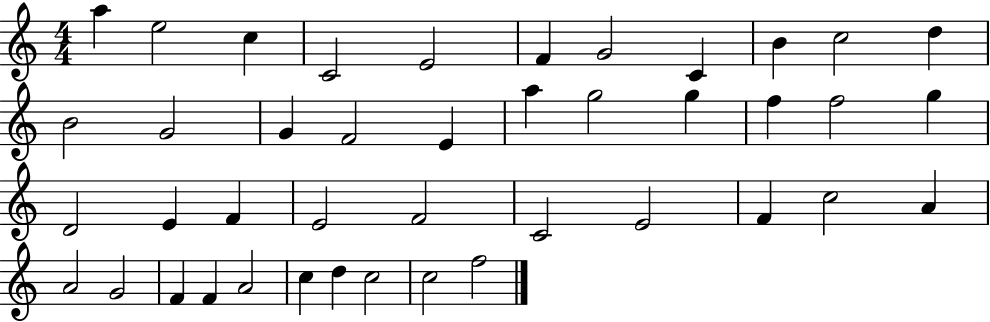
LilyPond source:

{
  \clef treble
  \numericTimeSignature
  \time 4/4
  \key c \major
  a''4 e''2 c''4 | c'2 e'2 | f'4 g'2 c'4 | b'4 c''2 d''4 | \break b'2 g'2 | g'4 f'2 e'4 | a''4 g''2 g''4 | f''4 f''2 g''4 | \break d'2 e'4 f'4 | e'2 f'2 | c'2 e'2 | f'4 c''2 a'4 | \break a'2 g'2 | f'4 f'4 a'2 | c''4 d''4 c''2 | c''2 f''2 | \break \bar "|."
}